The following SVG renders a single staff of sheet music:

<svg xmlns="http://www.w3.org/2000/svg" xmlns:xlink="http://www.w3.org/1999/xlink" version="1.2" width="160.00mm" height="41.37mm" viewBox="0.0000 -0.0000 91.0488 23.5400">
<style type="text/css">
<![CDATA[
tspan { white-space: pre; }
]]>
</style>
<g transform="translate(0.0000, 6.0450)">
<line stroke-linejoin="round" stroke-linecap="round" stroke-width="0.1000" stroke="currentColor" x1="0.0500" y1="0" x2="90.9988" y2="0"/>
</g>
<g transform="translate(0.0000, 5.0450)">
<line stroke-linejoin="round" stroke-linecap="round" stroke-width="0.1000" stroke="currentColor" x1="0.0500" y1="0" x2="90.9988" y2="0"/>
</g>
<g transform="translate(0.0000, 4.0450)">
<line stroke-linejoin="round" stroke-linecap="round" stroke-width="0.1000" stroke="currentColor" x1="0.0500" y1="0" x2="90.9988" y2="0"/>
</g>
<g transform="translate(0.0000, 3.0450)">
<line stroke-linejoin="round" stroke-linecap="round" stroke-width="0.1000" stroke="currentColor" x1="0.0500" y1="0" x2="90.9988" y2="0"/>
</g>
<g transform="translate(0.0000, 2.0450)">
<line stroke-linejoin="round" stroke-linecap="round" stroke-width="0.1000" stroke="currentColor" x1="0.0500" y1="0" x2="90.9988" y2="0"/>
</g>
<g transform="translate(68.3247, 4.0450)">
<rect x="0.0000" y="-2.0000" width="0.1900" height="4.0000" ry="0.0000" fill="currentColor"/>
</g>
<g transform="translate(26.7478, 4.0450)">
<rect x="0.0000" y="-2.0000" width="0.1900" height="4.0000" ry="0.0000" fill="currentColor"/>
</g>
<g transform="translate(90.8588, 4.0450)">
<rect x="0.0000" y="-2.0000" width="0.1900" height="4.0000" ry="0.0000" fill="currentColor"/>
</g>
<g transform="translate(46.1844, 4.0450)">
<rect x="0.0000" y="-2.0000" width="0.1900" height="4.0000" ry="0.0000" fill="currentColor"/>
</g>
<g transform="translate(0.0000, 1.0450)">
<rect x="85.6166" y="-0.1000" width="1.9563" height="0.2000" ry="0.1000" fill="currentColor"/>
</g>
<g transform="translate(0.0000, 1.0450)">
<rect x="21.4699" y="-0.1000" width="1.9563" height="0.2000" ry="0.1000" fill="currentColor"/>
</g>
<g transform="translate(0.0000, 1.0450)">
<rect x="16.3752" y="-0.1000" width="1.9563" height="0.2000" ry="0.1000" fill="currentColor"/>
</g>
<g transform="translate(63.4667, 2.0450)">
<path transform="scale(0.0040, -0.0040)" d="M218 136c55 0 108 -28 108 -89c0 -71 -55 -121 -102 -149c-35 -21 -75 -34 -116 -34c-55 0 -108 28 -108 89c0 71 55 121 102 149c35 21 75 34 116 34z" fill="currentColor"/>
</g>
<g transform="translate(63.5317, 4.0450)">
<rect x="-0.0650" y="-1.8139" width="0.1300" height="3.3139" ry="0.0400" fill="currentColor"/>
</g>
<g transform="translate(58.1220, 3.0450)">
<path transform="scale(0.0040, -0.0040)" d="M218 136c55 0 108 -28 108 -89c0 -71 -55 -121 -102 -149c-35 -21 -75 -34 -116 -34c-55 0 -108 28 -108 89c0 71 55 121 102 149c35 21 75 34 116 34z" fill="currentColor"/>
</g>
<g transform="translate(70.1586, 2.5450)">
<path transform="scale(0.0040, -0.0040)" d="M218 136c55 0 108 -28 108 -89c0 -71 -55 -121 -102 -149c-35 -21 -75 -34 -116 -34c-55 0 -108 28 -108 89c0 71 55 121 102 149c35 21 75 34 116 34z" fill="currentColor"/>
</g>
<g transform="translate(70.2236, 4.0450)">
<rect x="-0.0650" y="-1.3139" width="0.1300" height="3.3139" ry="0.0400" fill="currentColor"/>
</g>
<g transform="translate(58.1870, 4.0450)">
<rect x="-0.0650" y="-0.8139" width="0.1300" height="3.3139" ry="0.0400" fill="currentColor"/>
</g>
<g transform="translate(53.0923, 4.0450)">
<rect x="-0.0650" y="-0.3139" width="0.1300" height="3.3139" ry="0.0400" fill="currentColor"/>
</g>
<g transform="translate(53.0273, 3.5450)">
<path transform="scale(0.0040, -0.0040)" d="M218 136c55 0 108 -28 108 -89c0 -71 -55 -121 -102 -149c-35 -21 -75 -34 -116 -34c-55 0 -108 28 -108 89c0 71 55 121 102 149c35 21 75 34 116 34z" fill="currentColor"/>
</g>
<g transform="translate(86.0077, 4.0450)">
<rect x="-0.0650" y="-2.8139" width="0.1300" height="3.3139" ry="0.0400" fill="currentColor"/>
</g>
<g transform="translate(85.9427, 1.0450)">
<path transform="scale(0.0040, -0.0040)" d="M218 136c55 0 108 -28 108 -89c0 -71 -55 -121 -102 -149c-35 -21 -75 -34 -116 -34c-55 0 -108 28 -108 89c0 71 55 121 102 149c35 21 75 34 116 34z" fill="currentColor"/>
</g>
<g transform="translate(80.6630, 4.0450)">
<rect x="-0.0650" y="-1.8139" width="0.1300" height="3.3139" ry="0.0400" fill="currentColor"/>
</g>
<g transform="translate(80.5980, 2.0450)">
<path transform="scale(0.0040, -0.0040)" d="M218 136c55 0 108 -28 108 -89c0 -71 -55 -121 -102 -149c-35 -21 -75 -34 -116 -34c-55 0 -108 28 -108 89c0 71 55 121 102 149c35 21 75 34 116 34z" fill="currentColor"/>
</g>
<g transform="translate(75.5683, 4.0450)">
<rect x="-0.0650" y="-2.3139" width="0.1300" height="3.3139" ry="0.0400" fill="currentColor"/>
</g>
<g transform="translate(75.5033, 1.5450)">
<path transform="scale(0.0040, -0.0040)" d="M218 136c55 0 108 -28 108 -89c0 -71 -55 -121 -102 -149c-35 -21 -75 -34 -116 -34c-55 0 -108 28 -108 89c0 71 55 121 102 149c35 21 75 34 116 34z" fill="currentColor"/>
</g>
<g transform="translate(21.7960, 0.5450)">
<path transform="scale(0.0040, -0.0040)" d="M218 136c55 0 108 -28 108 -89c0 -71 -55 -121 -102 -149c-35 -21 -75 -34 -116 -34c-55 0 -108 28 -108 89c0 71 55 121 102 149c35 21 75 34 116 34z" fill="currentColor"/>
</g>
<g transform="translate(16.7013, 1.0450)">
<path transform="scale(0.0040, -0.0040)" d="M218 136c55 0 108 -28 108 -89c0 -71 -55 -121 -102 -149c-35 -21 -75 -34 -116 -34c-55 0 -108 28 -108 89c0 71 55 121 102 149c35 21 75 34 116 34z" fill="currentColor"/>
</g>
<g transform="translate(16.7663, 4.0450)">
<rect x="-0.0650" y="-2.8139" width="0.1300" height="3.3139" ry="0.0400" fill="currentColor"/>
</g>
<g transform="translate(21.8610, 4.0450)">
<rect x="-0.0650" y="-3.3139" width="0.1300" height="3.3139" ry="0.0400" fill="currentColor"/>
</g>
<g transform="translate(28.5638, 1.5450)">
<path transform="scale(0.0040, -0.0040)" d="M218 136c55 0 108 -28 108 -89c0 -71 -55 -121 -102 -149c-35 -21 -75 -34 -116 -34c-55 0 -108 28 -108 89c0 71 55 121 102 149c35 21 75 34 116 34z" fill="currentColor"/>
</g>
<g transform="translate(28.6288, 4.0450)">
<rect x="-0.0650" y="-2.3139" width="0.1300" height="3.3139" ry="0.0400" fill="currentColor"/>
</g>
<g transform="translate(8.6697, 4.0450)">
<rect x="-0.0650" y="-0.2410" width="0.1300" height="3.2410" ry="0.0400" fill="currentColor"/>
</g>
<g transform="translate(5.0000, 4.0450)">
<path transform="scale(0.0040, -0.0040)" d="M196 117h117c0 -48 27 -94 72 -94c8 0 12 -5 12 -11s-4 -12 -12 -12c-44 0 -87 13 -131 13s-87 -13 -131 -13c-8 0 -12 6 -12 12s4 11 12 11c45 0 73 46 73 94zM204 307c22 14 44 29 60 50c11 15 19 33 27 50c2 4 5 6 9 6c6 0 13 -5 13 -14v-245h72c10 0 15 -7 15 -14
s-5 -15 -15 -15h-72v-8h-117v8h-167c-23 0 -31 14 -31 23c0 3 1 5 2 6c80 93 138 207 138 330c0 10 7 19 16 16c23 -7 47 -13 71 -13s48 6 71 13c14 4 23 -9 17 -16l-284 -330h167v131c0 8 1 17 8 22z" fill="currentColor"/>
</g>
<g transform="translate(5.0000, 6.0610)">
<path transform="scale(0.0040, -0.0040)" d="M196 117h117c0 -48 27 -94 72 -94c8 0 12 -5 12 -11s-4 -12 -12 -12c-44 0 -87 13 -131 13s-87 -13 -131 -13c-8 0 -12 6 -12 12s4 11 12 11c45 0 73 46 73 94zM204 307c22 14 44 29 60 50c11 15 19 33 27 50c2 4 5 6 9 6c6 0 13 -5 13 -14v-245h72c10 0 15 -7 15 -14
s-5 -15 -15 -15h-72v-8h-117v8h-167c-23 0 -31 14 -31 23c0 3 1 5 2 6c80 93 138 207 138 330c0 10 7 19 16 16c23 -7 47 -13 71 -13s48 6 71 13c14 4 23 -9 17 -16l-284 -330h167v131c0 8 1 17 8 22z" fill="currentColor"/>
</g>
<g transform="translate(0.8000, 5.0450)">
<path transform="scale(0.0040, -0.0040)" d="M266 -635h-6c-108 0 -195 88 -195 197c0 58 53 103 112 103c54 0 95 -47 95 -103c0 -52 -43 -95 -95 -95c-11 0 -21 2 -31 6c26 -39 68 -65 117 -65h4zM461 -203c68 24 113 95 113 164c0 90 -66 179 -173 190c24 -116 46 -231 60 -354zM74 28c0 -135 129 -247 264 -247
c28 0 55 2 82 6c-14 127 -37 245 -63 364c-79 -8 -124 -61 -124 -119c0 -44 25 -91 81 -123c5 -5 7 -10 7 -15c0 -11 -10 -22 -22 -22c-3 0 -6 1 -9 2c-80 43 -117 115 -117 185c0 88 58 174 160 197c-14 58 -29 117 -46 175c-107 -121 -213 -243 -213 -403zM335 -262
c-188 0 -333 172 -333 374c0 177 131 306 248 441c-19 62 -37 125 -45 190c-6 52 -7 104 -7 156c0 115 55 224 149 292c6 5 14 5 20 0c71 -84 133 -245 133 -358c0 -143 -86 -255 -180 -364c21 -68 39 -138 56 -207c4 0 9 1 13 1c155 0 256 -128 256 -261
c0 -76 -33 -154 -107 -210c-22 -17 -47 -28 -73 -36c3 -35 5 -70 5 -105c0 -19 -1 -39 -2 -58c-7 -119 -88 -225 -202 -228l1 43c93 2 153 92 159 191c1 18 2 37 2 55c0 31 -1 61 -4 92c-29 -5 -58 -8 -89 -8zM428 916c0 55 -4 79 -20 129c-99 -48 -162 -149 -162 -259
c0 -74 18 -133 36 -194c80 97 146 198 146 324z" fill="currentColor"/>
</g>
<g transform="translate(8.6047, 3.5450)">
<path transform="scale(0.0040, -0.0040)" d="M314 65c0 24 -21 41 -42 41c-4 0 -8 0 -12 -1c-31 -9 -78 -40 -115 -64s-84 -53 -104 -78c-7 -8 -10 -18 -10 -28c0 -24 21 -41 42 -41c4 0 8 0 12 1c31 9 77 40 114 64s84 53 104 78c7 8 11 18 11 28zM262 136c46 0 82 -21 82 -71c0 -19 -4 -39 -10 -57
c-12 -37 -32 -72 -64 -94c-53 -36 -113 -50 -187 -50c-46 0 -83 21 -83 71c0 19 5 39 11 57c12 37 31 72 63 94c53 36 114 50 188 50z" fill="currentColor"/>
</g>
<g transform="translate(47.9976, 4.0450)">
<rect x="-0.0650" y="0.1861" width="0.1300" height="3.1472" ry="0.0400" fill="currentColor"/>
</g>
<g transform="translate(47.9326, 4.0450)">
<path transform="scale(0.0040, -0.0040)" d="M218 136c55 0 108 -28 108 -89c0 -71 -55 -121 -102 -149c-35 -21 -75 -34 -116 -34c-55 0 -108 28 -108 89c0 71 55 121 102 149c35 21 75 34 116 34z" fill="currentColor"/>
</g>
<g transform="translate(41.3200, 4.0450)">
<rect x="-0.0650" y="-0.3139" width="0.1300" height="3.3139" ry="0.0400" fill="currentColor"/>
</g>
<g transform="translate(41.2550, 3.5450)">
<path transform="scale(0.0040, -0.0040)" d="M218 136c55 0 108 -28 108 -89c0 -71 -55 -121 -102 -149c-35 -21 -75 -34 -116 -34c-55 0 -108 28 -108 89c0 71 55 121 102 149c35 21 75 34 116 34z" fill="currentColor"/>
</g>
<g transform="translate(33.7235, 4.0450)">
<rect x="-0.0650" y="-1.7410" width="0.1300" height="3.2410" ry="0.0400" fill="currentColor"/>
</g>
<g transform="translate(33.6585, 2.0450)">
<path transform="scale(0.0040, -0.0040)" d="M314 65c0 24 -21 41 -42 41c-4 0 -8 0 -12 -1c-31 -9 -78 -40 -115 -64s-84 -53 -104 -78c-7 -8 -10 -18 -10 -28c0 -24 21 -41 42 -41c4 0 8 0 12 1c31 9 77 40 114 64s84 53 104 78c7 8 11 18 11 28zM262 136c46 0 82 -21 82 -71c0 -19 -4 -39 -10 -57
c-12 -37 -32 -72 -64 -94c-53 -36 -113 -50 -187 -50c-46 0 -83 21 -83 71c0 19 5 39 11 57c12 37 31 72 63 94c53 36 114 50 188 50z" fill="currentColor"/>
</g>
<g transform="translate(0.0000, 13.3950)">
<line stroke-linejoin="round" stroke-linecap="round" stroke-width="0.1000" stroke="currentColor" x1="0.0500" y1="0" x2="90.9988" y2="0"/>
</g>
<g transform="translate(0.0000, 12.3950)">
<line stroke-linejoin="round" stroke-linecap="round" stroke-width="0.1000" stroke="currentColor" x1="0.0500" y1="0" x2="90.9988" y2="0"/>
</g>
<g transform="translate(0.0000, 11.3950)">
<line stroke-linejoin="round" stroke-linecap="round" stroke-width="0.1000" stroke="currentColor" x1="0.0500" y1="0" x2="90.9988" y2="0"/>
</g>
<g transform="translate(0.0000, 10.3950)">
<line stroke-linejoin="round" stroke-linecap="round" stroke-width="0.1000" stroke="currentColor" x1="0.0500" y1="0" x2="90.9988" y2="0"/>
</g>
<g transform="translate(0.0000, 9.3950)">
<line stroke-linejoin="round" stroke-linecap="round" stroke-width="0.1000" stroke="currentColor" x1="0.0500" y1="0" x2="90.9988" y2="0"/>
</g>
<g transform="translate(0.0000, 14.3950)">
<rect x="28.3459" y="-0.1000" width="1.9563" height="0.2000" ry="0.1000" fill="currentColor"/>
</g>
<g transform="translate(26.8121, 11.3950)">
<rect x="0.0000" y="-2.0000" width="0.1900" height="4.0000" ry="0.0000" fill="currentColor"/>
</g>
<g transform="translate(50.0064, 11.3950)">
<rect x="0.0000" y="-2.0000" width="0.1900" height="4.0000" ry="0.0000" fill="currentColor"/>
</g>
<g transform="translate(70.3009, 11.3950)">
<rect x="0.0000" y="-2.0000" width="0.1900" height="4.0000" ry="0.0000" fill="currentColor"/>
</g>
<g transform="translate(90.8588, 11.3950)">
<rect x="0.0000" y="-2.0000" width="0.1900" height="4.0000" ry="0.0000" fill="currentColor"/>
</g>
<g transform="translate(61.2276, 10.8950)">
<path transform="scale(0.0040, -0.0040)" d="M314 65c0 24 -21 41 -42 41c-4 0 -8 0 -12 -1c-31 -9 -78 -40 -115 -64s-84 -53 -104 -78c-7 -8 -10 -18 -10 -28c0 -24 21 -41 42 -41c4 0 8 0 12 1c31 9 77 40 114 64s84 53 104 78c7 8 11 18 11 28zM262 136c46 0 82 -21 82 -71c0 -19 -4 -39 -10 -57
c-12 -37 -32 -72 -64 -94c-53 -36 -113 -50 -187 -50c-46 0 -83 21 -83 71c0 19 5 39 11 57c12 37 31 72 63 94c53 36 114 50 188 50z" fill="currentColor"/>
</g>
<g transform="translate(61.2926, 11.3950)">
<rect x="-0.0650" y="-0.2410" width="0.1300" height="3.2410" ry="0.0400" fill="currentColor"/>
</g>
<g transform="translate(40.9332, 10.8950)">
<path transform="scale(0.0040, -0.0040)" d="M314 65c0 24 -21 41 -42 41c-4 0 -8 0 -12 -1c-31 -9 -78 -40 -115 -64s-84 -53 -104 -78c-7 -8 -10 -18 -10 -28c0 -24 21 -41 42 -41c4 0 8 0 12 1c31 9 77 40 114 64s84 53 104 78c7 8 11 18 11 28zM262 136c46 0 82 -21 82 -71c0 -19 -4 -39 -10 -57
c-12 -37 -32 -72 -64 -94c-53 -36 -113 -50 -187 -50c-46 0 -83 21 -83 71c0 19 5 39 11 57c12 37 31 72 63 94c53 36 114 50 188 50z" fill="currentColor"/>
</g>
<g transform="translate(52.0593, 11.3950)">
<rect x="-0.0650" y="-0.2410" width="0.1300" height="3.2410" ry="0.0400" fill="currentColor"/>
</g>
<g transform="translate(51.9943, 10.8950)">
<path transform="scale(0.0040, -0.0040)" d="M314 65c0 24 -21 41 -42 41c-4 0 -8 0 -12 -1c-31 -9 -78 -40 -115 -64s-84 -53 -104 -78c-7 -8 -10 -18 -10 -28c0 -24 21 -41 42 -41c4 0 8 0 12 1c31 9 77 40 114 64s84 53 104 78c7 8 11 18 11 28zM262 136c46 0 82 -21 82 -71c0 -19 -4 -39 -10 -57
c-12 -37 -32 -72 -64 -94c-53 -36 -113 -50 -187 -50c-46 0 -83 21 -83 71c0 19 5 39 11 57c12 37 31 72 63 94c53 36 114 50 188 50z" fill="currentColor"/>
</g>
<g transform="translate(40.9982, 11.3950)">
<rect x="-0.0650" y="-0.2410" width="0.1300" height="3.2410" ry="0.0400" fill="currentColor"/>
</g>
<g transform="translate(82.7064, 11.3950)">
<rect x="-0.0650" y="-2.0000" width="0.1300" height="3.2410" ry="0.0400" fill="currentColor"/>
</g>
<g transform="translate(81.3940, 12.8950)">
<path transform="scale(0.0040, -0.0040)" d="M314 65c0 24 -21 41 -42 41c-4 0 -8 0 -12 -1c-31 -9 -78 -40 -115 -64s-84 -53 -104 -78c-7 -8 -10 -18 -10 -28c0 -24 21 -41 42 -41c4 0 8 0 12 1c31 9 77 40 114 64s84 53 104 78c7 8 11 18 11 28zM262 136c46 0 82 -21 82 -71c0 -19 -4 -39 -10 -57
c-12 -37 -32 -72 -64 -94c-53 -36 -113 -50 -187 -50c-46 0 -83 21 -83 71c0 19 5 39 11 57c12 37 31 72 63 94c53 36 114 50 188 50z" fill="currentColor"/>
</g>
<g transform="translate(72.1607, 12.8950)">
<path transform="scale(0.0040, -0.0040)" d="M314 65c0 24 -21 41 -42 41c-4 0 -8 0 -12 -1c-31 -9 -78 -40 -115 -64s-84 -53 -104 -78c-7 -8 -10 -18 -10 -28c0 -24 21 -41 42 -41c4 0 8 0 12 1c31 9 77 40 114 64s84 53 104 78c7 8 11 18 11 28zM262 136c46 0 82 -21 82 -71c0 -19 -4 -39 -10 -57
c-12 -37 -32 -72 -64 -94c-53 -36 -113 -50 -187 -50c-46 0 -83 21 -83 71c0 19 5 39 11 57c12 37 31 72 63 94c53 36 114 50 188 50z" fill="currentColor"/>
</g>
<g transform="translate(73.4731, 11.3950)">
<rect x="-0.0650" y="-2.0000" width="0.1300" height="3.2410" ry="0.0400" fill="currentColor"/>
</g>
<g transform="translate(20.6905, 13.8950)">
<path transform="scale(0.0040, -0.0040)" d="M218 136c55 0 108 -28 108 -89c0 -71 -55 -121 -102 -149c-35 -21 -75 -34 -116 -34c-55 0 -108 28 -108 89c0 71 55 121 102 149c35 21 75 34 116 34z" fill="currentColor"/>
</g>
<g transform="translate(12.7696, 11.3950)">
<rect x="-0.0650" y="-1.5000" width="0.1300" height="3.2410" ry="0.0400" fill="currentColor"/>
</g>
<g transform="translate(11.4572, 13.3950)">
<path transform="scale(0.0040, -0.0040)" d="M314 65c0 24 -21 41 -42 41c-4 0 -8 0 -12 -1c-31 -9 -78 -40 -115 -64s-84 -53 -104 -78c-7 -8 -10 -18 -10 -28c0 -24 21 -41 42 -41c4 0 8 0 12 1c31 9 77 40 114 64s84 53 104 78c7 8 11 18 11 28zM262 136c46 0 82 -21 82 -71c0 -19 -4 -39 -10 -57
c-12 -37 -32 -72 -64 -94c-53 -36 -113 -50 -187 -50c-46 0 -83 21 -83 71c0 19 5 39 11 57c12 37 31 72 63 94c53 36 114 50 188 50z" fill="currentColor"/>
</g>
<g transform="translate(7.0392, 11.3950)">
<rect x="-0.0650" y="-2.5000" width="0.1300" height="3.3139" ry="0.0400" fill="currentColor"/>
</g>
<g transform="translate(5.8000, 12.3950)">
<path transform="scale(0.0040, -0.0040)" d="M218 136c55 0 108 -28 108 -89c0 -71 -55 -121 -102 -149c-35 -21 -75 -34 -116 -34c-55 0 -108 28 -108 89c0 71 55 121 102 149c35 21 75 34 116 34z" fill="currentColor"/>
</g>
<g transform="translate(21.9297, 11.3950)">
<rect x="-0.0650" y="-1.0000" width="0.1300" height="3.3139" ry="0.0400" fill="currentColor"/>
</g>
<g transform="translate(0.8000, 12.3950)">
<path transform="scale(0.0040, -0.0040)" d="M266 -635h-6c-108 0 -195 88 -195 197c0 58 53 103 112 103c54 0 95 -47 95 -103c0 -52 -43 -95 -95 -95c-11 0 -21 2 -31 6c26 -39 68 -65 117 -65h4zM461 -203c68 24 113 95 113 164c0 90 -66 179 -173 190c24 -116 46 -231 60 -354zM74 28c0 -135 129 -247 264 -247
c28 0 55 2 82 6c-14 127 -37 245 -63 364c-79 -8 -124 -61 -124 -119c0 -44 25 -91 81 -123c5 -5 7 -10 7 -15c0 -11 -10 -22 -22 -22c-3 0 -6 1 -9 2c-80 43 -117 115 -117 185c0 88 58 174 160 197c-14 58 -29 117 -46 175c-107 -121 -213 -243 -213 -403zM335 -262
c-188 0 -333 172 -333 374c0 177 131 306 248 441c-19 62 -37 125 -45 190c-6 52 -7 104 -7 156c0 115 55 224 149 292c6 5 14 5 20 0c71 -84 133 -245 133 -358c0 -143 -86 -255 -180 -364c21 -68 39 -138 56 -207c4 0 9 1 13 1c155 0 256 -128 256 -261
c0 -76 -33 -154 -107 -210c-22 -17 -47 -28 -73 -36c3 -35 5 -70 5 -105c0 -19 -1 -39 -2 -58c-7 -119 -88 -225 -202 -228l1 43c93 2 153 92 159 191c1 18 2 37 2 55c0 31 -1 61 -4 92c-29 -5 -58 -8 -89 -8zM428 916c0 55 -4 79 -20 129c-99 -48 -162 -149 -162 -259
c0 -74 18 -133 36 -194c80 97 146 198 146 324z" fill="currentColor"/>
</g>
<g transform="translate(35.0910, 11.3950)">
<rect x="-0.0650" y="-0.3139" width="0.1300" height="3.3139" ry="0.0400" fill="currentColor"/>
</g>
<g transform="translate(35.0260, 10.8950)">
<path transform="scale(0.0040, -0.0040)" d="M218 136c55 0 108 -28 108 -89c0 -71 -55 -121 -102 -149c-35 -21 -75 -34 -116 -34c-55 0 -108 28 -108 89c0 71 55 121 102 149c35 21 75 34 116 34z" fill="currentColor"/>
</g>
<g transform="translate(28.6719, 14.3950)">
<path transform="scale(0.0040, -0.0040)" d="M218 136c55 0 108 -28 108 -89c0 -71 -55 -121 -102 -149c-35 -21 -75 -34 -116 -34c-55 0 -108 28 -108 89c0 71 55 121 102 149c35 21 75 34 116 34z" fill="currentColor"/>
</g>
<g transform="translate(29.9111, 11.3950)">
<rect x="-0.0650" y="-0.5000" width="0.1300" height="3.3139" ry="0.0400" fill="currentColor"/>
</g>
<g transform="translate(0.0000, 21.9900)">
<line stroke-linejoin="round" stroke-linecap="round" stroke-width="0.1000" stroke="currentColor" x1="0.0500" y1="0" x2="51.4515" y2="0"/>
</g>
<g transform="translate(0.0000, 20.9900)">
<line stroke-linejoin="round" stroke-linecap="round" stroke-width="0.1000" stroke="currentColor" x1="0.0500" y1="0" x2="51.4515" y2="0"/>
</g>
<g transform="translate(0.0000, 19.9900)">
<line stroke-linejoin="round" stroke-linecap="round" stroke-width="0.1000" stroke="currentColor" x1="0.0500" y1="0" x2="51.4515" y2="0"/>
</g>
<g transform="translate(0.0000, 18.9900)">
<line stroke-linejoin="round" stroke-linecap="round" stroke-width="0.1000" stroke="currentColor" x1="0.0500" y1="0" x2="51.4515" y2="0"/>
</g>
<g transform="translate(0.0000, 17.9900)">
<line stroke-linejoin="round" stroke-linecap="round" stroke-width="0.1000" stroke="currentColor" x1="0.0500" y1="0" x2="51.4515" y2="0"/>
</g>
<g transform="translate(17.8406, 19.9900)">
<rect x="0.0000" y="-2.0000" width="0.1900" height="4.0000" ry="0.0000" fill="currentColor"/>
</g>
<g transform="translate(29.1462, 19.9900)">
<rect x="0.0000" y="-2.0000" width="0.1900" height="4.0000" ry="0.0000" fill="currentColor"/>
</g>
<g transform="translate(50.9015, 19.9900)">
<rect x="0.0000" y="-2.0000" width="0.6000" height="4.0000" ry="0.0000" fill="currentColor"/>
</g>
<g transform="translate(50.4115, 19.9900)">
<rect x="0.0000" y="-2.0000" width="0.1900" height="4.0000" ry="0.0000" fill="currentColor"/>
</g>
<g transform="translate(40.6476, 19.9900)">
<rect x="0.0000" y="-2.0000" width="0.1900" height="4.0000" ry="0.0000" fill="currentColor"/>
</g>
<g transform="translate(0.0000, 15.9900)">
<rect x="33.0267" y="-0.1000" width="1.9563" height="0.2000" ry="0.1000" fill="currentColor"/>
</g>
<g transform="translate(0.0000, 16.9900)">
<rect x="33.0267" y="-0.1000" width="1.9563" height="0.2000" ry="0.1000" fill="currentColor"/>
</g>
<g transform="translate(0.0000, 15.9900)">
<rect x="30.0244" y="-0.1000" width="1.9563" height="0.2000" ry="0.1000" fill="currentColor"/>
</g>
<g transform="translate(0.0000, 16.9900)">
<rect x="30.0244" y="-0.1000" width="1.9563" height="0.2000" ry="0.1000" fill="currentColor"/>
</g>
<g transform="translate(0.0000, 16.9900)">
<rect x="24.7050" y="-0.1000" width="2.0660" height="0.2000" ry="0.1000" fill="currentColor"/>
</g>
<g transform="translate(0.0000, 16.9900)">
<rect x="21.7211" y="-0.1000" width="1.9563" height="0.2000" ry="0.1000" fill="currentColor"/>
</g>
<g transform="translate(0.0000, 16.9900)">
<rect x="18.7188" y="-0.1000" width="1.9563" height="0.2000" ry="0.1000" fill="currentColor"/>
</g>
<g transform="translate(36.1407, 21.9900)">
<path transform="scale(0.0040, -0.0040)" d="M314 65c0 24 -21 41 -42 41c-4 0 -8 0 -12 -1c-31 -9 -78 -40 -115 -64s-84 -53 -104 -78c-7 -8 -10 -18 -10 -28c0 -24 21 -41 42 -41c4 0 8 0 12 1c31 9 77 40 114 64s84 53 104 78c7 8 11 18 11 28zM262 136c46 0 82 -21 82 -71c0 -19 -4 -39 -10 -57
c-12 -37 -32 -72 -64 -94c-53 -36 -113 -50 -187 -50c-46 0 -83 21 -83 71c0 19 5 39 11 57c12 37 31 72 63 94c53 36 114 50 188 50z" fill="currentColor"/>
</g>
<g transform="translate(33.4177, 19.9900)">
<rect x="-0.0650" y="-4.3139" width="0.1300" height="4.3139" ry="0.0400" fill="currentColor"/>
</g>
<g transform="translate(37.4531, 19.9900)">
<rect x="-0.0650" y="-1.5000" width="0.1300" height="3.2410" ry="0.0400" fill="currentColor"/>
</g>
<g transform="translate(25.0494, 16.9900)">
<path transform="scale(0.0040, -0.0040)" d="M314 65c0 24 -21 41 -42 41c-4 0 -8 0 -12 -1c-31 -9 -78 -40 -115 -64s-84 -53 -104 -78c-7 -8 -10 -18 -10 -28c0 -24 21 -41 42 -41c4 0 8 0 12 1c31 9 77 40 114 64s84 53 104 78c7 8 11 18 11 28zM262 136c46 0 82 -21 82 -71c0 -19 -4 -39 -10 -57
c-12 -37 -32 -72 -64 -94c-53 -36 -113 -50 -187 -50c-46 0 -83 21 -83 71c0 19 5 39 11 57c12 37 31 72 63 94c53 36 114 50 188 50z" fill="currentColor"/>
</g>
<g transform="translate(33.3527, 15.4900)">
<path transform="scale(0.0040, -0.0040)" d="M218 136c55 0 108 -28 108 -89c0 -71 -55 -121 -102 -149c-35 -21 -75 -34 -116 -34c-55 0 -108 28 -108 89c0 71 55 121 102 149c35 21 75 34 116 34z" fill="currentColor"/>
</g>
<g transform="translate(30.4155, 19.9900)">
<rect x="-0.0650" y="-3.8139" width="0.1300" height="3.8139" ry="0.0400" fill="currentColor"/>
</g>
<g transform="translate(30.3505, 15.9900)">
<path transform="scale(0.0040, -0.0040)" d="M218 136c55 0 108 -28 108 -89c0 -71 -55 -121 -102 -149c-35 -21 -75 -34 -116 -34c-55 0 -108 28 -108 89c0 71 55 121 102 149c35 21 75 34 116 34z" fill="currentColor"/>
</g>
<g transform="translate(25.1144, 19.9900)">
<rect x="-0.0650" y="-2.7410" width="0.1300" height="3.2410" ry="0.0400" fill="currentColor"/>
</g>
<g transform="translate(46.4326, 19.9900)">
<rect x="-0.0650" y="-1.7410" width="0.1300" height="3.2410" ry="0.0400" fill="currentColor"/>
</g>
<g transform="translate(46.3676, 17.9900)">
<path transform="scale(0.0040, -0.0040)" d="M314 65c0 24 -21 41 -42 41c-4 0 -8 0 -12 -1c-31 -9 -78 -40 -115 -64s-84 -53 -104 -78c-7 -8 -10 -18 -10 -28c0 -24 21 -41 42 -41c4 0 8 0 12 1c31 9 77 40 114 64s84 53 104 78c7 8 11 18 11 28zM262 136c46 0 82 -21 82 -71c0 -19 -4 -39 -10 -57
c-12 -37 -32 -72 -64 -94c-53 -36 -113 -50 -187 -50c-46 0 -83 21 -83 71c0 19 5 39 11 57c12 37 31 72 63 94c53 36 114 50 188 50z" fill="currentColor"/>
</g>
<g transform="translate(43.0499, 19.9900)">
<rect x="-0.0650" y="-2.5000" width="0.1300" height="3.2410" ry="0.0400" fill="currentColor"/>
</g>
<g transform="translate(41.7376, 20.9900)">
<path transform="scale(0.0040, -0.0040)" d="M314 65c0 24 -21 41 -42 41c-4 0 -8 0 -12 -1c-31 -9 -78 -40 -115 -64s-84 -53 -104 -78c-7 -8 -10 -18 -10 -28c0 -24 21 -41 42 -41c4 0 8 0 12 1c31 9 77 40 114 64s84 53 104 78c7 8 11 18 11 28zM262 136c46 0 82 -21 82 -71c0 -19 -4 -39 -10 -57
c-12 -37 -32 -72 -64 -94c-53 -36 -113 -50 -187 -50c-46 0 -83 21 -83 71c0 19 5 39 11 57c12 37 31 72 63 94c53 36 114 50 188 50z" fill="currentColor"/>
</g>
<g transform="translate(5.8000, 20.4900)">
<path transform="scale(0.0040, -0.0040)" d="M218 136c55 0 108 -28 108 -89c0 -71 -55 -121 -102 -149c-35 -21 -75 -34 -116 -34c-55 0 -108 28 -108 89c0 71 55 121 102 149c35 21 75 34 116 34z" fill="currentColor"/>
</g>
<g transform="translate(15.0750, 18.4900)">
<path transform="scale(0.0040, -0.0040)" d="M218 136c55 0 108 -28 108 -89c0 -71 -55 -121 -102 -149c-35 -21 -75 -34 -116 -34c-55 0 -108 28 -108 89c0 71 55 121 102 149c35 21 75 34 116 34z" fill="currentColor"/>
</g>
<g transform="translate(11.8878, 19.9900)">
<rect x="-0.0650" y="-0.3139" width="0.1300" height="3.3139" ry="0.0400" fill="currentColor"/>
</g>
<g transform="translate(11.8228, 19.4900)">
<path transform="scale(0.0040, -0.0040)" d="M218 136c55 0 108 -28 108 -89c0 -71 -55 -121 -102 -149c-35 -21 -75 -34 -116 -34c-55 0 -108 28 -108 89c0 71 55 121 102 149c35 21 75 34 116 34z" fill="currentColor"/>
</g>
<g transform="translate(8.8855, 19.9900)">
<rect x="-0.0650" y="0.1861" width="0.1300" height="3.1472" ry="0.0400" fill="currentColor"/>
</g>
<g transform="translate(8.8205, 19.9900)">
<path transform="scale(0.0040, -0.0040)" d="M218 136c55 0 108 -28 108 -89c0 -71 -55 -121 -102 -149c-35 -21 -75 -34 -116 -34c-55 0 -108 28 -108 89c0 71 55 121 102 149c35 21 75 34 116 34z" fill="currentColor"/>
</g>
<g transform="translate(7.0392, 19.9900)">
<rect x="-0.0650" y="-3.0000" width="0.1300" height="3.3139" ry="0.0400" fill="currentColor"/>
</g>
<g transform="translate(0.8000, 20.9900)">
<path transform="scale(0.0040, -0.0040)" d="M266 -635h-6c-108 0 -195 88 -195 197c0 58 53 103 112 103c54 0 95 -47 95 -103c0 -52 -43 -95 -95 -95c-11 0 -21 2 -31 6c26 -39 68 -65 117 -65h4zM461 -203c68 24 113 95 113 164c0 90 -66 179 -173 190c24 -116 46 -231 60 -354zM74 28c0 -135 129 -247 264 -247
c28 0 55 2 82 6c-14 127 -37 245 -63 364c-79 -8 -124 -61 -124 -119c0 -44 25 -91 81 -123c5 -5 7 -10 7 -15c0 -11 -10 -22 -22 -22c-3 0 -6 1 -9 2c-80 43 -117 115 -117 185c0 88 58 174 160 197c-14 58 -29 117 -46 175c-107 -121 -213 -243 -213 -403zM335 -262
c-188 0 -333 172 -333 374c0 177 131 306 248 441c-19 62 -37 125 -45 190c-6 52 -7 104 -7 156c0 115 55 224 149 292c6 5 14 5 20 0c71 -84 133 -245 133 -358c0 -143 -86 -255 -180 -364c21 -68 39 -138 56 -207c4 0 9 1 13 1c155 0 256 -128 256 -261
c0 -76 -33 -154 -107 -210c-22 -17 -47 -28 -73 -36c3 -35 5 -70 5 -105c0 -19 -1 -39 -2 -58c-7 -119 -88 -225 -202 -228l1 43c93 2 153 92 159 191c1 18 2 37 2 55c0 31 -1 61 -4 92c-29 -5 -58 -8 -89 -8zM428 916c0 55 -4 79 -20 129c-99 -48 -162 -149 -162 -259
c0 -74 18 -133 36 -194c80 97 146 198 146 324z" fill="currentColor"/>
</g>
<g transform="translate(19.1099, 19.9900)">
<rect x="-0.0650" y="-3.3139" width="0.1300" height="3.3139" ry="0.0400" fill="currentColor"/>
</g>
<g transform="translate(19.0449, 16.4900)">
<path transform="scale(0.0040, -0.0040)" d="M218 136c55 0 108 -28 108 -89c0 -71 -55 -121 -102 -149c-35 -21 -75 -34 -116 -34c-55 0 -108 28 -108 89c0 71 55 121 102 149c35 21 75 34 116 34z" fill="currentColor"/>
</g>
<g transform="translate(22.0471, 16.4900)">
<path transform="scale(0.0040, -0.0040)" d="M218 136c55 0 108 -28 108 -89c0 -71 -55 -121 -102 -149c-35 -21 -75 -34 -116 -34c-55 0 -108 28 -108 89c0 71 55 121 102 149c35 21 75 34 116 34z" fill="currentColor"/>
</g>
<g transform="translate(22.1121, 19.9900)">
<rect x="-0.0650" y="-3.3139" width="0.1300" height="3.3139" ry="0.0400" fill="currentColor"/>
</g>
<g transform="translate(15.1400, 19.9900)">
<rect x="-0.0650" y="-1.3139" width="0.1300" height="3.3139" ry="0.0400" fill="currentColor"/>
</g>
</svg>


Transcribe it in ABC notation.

X:1
T:
M:4/4
L:1/8
K:C
c4 a2 b2 | g2 f4 c2 | B2 c2 d2 f2 | e2 g2 f2 a2 |
G2 E4 D2 | C2 c2 c4 | c4 c4 | F4 F4 |
A2 B2 c2 e2 | b2 b2 a4 | c'2 d'2 E4 | G4 f4 |]